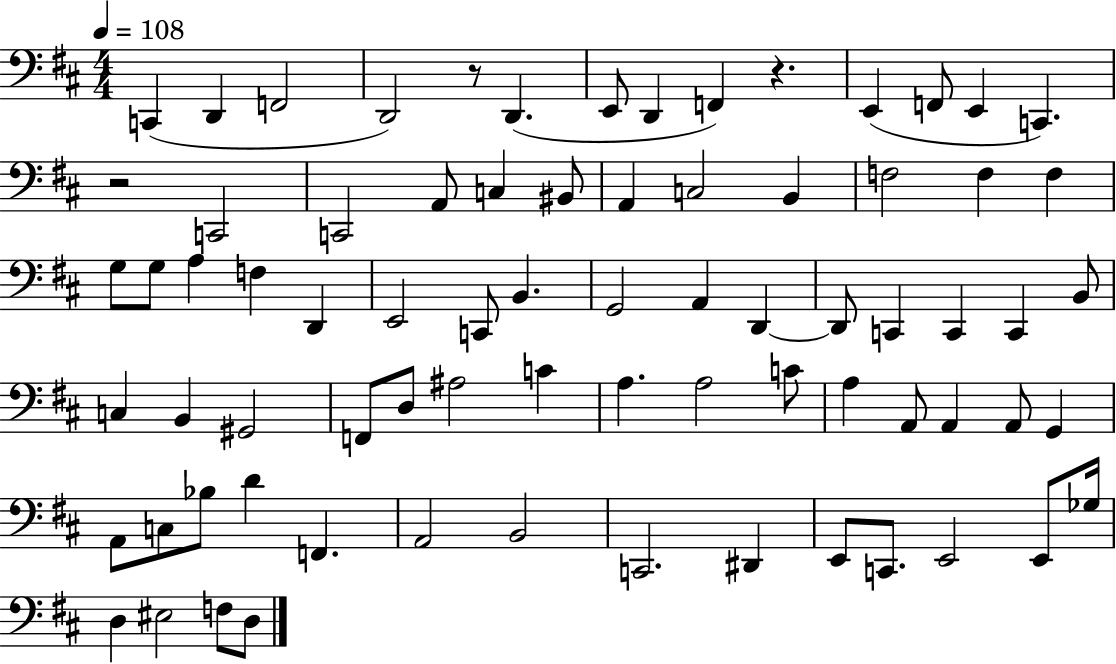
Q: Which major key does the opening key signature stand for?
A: D major